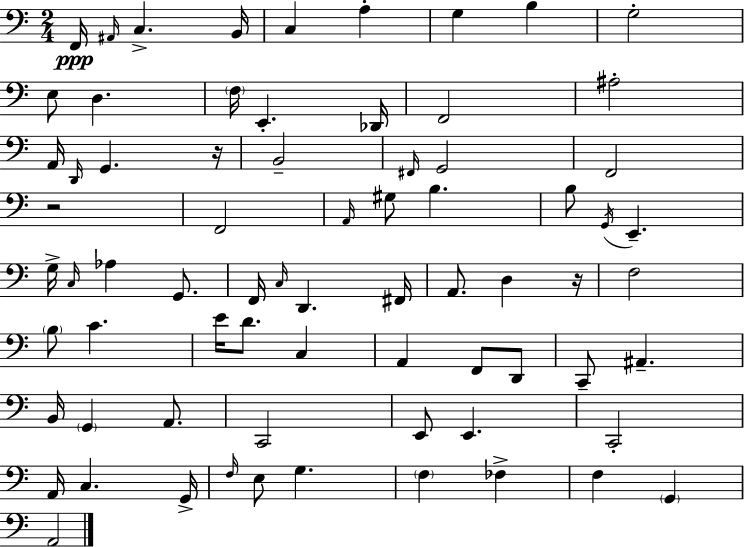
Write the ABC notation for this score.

X:1
T:
M:2/4
L:1/8
K:Am clef=bass
!ppp!F,,/2 {^A,,/2} !accent!C,3 B,,/2 | C,2 .A,2 | G,2 B,2 | .G,4 |
E, D,3 | F,/2 .E,,3 _D,,/2 | F,,4 | .^A,4 |
A,,/2 {D,,/2} G,,3 z/2 | !tenuto!B,,4 | {^F,,/2} G,,4 | F,,4 |
z4 | F,,4 | {A,,/2} ^G, B,3 | B, {/G,,/2} !tenuto!E,,3 |
!accent!G,/2 {C,/2} _A,2 G,,3/2 | F,,/2 {C,/2} D,,3 ^F,,/2 | A,,3/2 D,2 z/2 | F,4 |
B, C3 | E/2 D3/2 C,2 | A,,2 F,, D,, | !tenuto!C,, !tenuto!^A,,3 |
B,,/2 G,,2 A,,3/2 | C,,4 | E,, E,,3 | .C,,4 |
A,,/2 C,3 !accent!G,,/2 | {F,/2} E, G,3 | F,2 !accent!_F,2 | F,2 G,,2 |
A,,4 |]